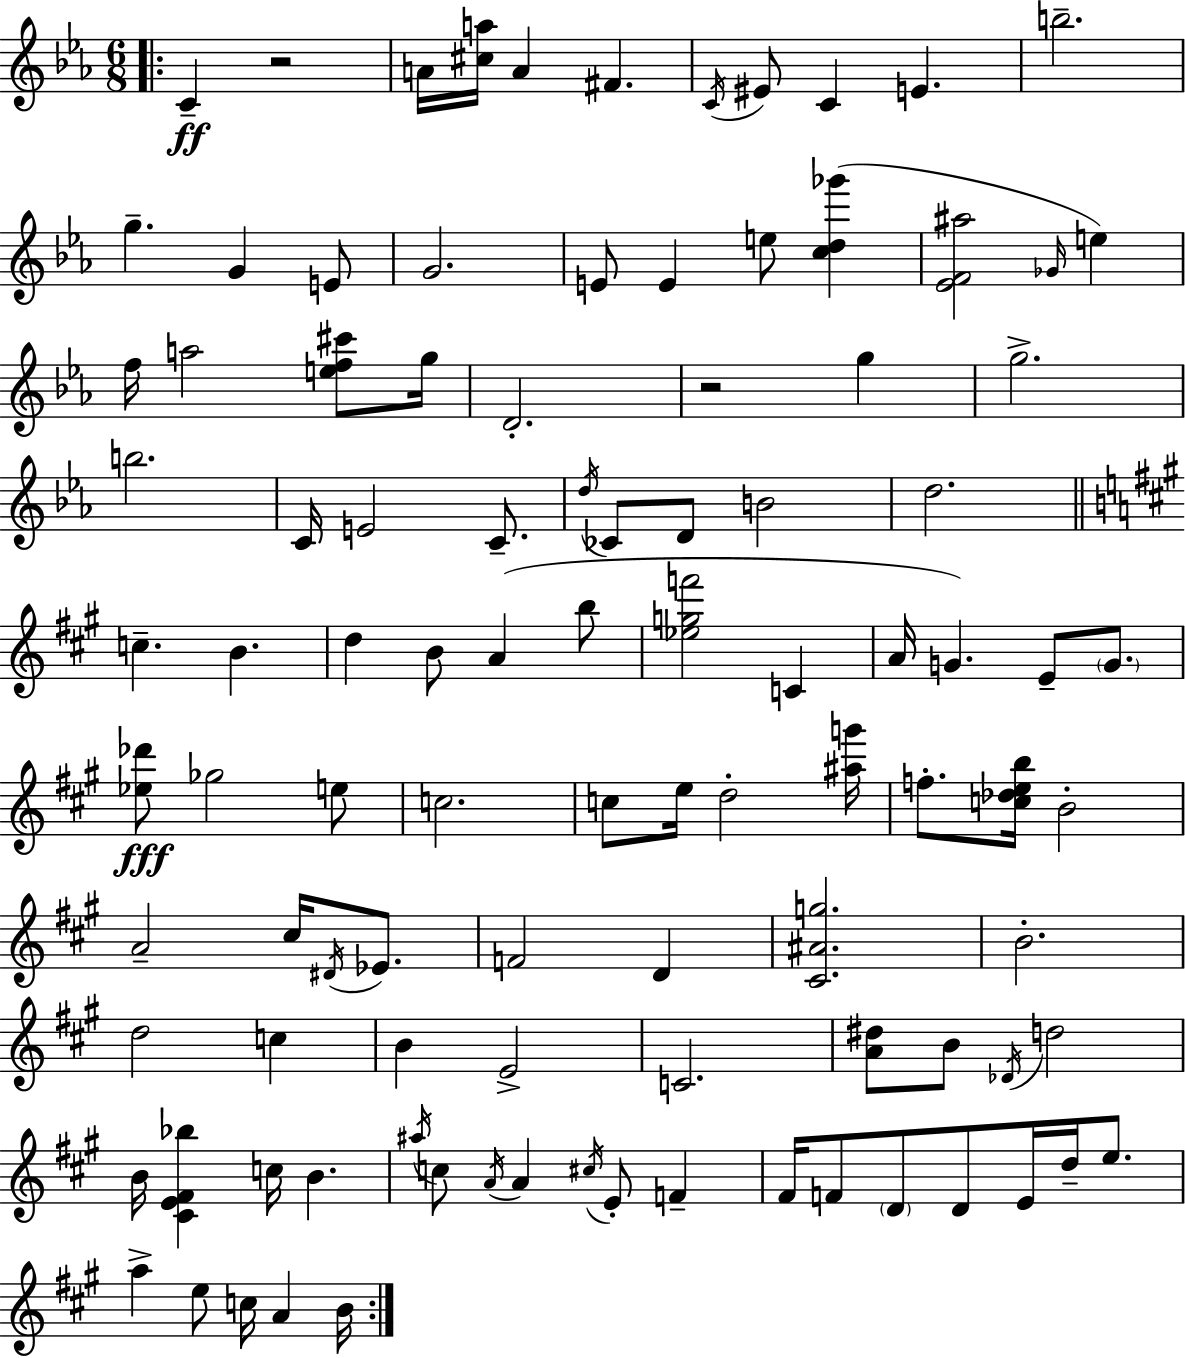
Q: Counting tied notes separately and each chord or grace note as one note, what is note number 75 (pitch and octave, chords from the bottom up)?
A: B4